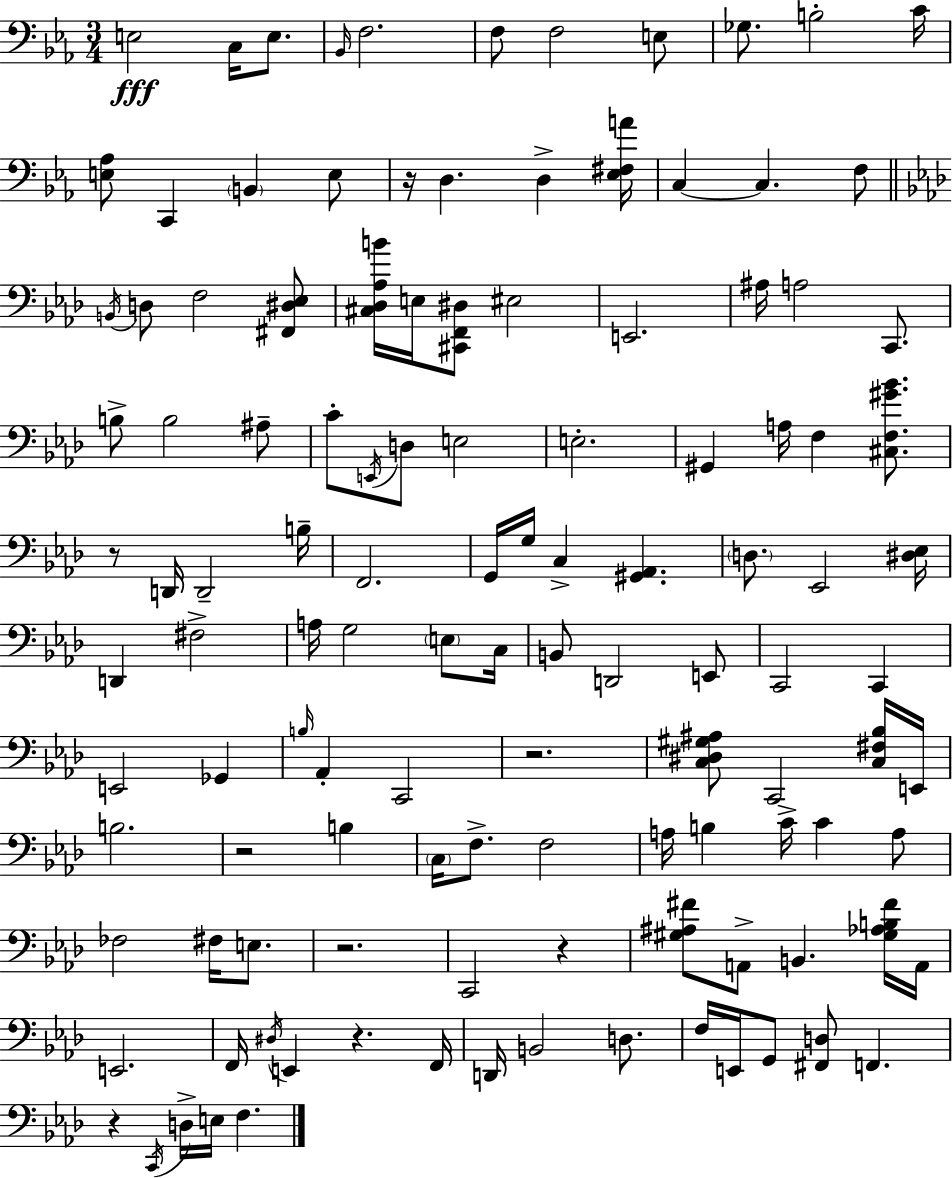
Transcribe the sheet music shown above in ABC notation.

X:1
T:
M:3/4
L:1/8
K:Cm clef=bass
!fff!=E,4 C,/2 =E,3/2 | {B,,/2} F,6 | F, F,4 =E, | _G,3/2 .=B,4 C/2 |
[=E,A,] C,,2 =B,,2 =E, | z/2 D,3 !accent!D,2 [E,^F,=A]/2 | C,2- C,3 F, ||
K:Ab clef=bass
{/=B,,/2} =D, F,4 [^F,,^D,E,] | [^C,D,A,=B]/2 =E,/2 [^C,,F,,^D,] ^E,4 | =E,,6 | ^A,/2 =A,4 C,,3/2 |
!accent!=B, =B,4 !tenuto!^A, | .C {/=E,,/2} =D, =E,4 | .=E,6 | ^G,,2 =A,/2 F,2 [^C,F,^GB]3/2 |
z =D,,/2 !tenuto!=D,,4 !tenuto!=B,/2 | F,,6 | G,,/2 G,/2 !accent!C,2 [^G,,A,,]3 | =D,3/2 E,,4 [^D,E,]/2 |
=D,,2 !accent!^F,4 | =A,/2 G,4 =E, C,/2 | =B,, =D,,4 =E,, | C,,4 C,,2 |
=E,,4 _G,,2 | {=B,/2} .A,,2 C,,4 | z6 | [C,^D,^G,^A,] C,,4 [C,^F,B,]/2 =E,,/2 |
=B,6 | z4 =B,2 | C,/2 !accent!F,3/2 F,4 | =A,/2 =B,2 !accent!C/2 C2 =A, |
_F,4 ^F,/2 =E,3/2 | z6 | C,,4 z2 | [^G,^A,^F] !accent!=A,, =B,,3 [^G,_A,=B,^F]/2 =A,,/2 |
=E,,6 | F,,/2 {/^D,/2} =E,,2 z3 F,,/2 | =D,,/2 =B,,4 =D,3/2 | F,/2 =E,,/2 G,, [^F,,=D,] =F,,3 |
z2 {/C,,/2} !accent!=D,/2 =E,/2 F,3 |]